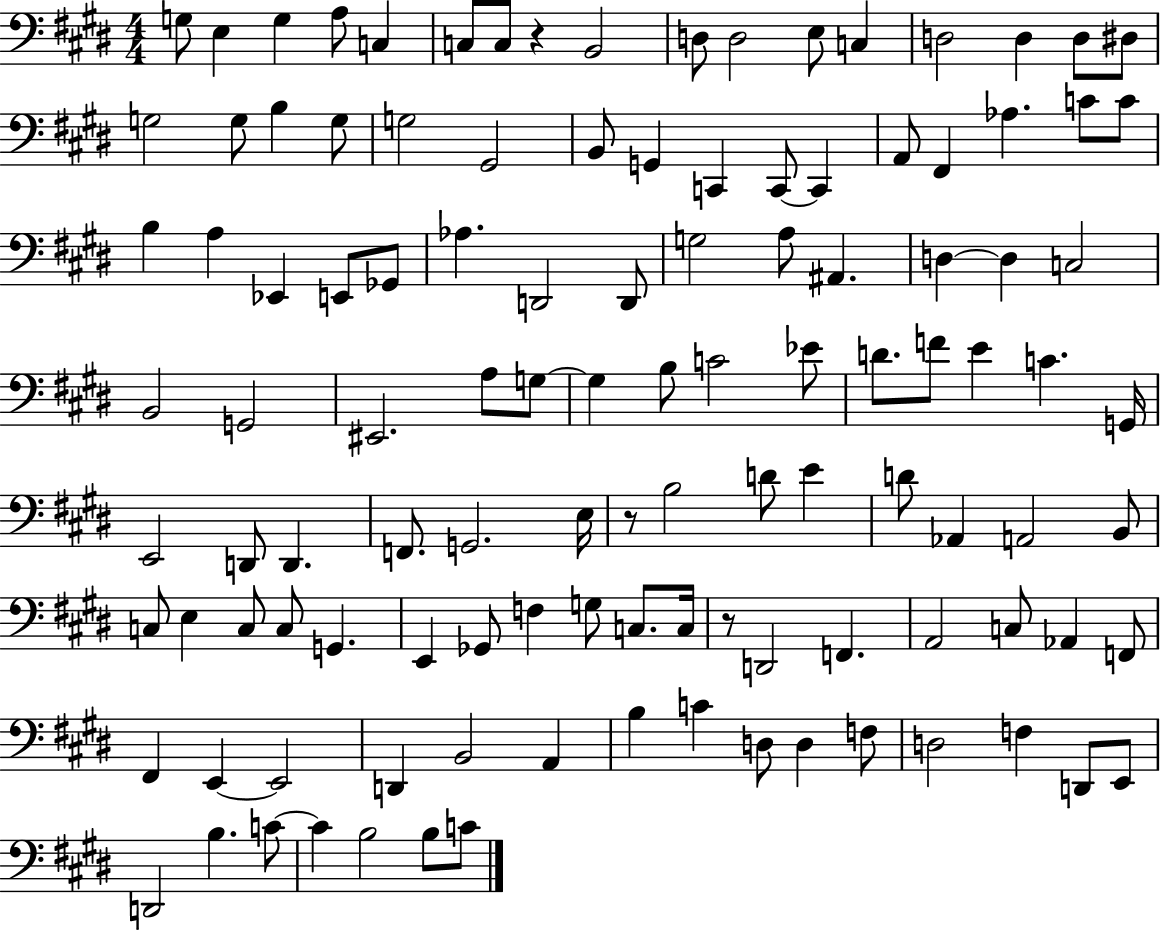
G3/e E3/q G3/q A3/e C3/q C3/e C3/e R/q B2/h D3/e D3/h E3/e C3/q D3/h D3/q D3/e D#3/e G3/h G3/e B3/q G3/e G3/h G#2/h B2/e G2/q C2/q C2/e C2/q A2/e F#2/q Ab3/q. C4/e C4/e B3/q A3/q Eb2/q E2/e Gb2/e Ab3/q. D2/h D2/e G3/h A3/e A#2/q. D3/q D3/q C3/h B2/h G2/h E#2/h. A3/e G3/e G3/q B3/e C4/h Eb4/e D4/e. F4/e E4/q C4/q. G2/s E2/h D2/e D2/q. F2/e. G2/h. E3/s R/e B3/h D4/e E4/q D4/e Ab2/q A2/h B2/e C3/e E3/q C3/e C3/e G2/q. E2/q Gb2/e F3/q G3/e C3/e. C3/s R/e D2/h F2/q. A2/h C3/e Ab2/q F2/e F#2/q E2/q E2/h D2/q B2/h A2/q B3/q C4/q D3/e D3/q F3/e D3/h F3/q D2/e E2/e D2/h B3/q. C4/e C4/q B3/h B3/e C4/e